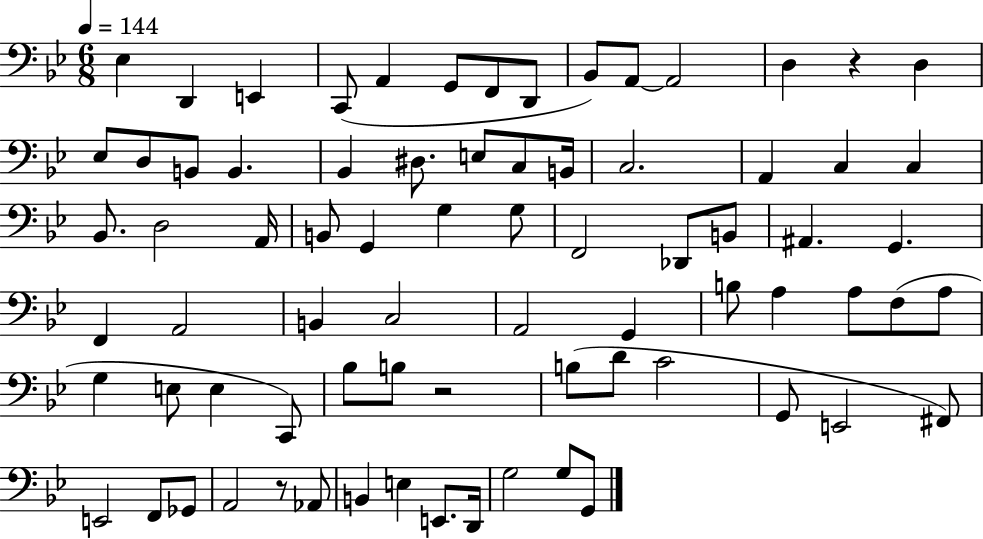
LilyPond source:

{
  \clef bass
  \numericTimeSignature
  \time 6/8
  \key bes \major
  \tempo 4 = 144
  ees4 d,4 e,4 | c,8( a,4 g,8 f,8 d,8 | bes,8) a,8~ a,2 | d4 r4 d4 | \break ees8 d8 b,8 b,4. | bes,4 dis8. e8 c8 b,16 | c2. | a,4 c4 c4 | \break bes,8. d2 a,16 | b,8 g,4 g4 g8 | f,2 des,8 b,8 | ais,4. g,4. | \break f,4 a,2 | b,4 c2 | a,2 g,4 | b8 a4 a8 f8( a8 | \break g4 e8 e4 c,8) | bes8 b8 r2 | b8( d'8 c'2 | g,8 e,2 fis,8) | \break e,2 f,8 ges,8 | a,2 r8 aes,8 | b,4 e4 e,8. d,16 | g2 g8 g,8 | \break \bar "|."
}